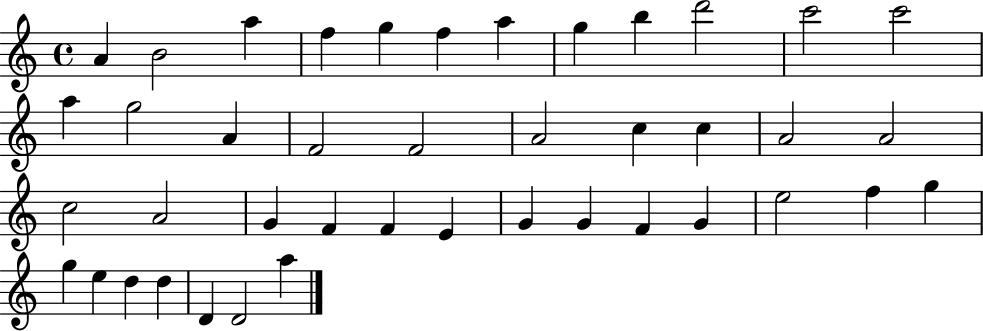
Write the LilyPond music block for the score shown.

{
  \clef treble
  \time 4/4
  \defaultTimeSignature
  \key c \major
  a'4 b'2 a''4 | f''4 g''4 f''4 a''4 | g''4 b''4 d'''2 | c'''2 c'''2 | \break a''4 g''2 a'4 | f'2 f'2 | a'2 c''4 c''4 | a'2 a'2 | \break c''2 a'2 | g'4 f'4 f'4 e'4 | g'4 g'4 f'4 g'4 | e''2 f''4 g''4 | \break g''4 e''4 d''4 d''4 | d'4 d'2 a''4 | \bar "|."
}